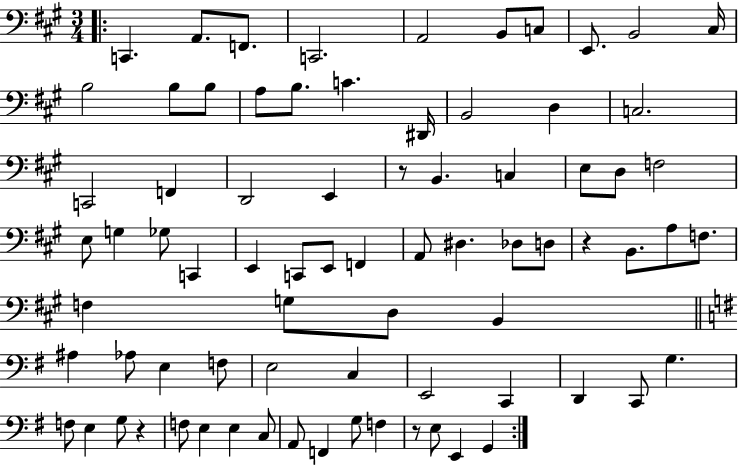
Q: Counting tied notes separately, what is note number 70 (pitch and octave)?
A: F3